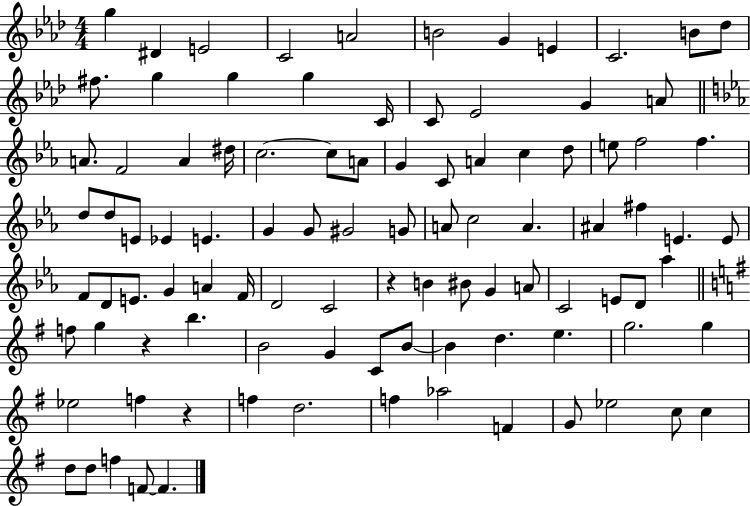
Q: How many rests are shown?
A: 3